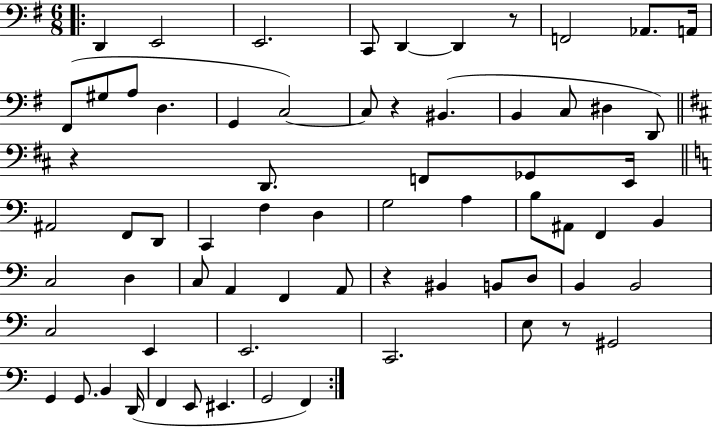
{
  \clef bass
  \numericTimeSignature
  \time 6/8
  \key g \major
  \repeat volta 2 { \bar ".|:" d,4 e,2 | e,2. | c,8 d,4~ d,4 r8 | f,2 aes,8. a,16 | \break fis,8( gis8 a8 d4. | g,4 c2~) | c8 r4 bis,4.( | b,4 c8 dis4 d,8) | \break \bar "||" \break \key d \major r4 d,8. f,8 ges,8 e,16 | \bar "||" \break \key a \minor ais,2 f,8 d,8 | c,4 f4 d4 | g2 a4 | b8 ais,8 f,4 b,4 | \break c2 d4 | c8 a,4 f,4 a,8 | r4 bis,4 b,8 d8 | b,4 b,2 | \break c2 e,4 | e,2. | c,2. | e8 r8 gis,2 | \break g,4 g,8. b,4 d,16( | f,4 e,8 eis,4. | g,2 f,4) | }
}